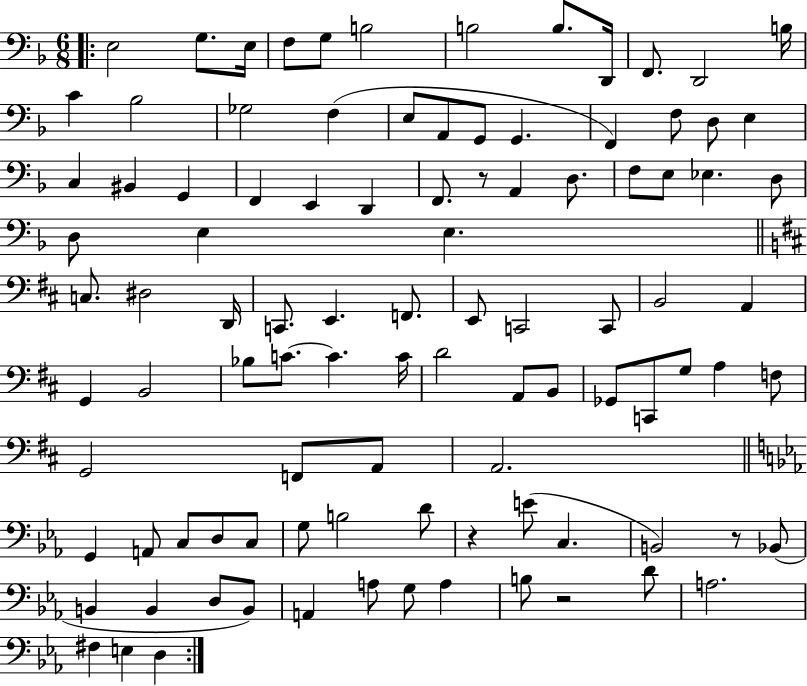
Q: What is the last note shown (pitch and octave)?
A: D3